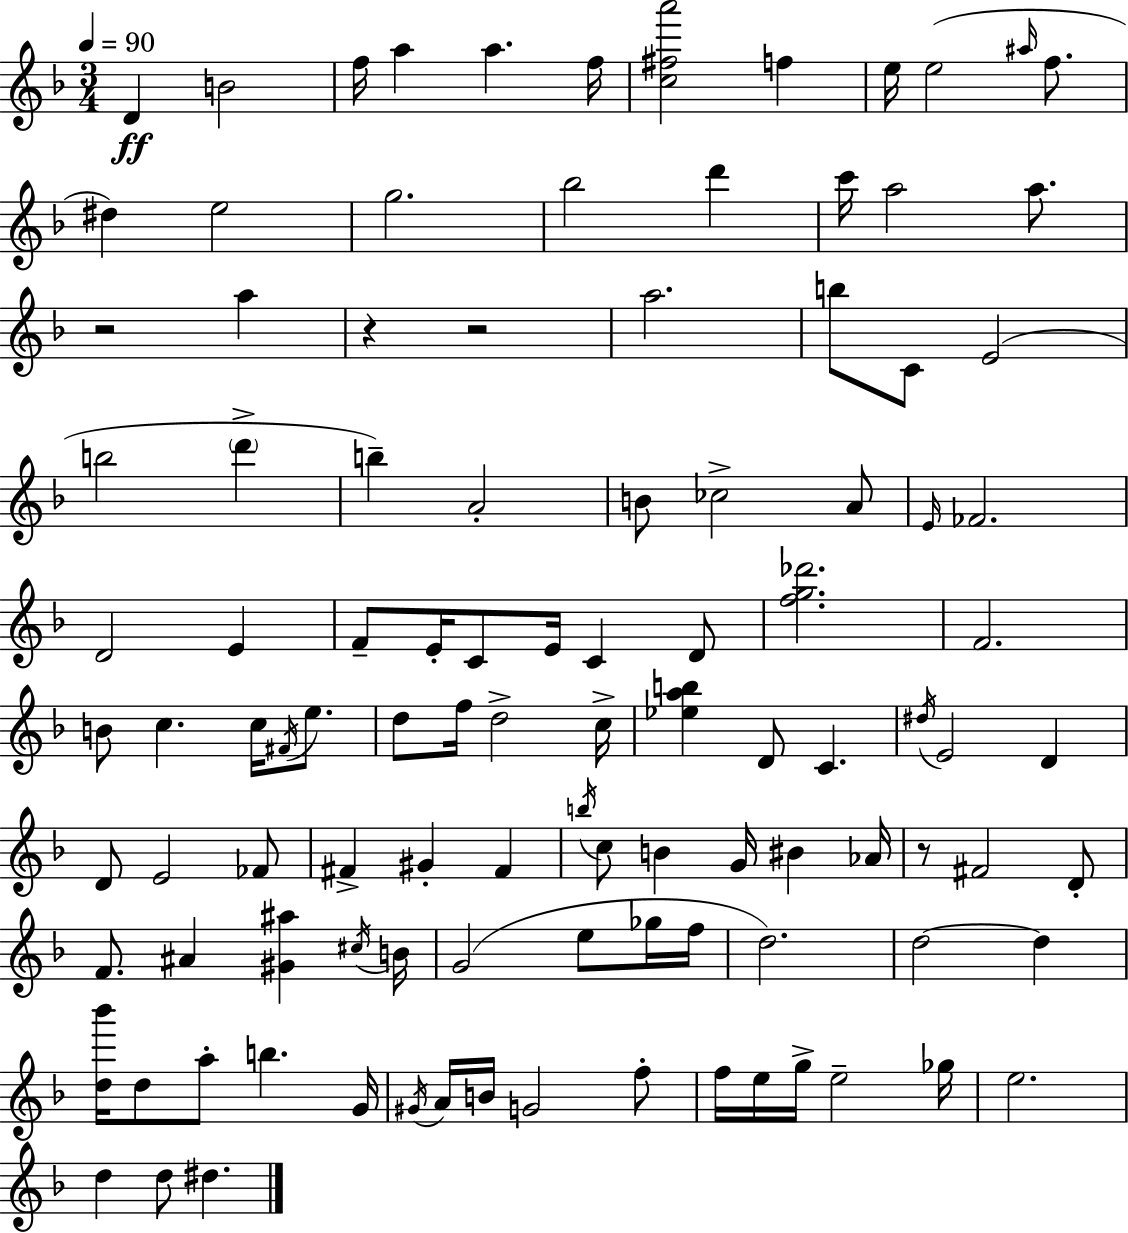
{
  \clef treble
  \numericTimeSignature
  \time 3/4
  \key f \major
  \tempo 4 = 90
  d'4\ff b'2 | f''16 a''4 a''4. f''16 | <c'' fis'' a'''>2 f''4 | e''16 e''2( \grace { ais''16 } f''8. | \break dis''4) e''2 | g''2. | bes''2 d'''4 | c'''16 a''2 a''8. | \break r2 a''4 | r4 r2 | a''2. | b''8 c'8 e'2( | \break b''2 \parenthesize d'''4-> | b''4--) a'2-. | b'8 ces''2-> a'8 | \grace { e'16 } fes'2. | \break d'2 e'4 | f'8-- e'16-. c'8 e'16 c'4 d'8 | <f'' g'' des'''>2. | f'2. | \break b'8 c''4. c''16 \acciaccatura { fis'16 } e''8. | d''8 f''16 d''2-> c''16-> | <ees'' a'' b''>4 d'8 c'4. | \acciaccatura { dis''16 } e'2 d'4 | \break d'8 e'2 fes'8 | fis'4-> gis'4-. fis'4 | \acciaccatura { b''16 } c''8 b'4 g'16 bis'4 aes'16 | r8 fis'2 d'8-. | \break f'8. ais'4 <gis' ais''>4 \acciaccatura { cis''16 } b'16 | g'2( e''8 ges''16 f''16 | d''2.) | d''2~ d''4 | \break <d'' bes'''>16 d''8 a''8-. b''4. g'16 | \acciaccatura { gis'16 } a'16 b'16 g'2 f''8-. | f''16 e''16 g''16-> e''2-- ges''16 | e''2. | \break d''4 d''8 dis''4. | \bar "|."
}